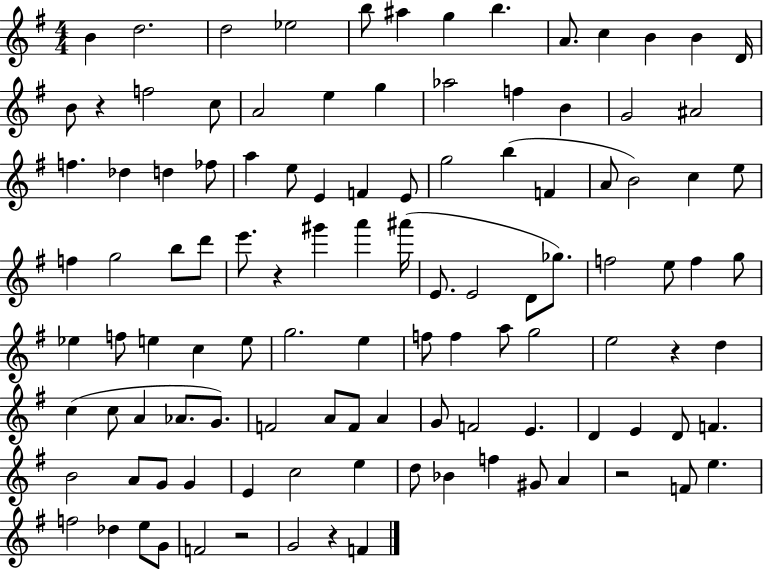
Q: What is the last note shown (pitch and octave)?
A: F4